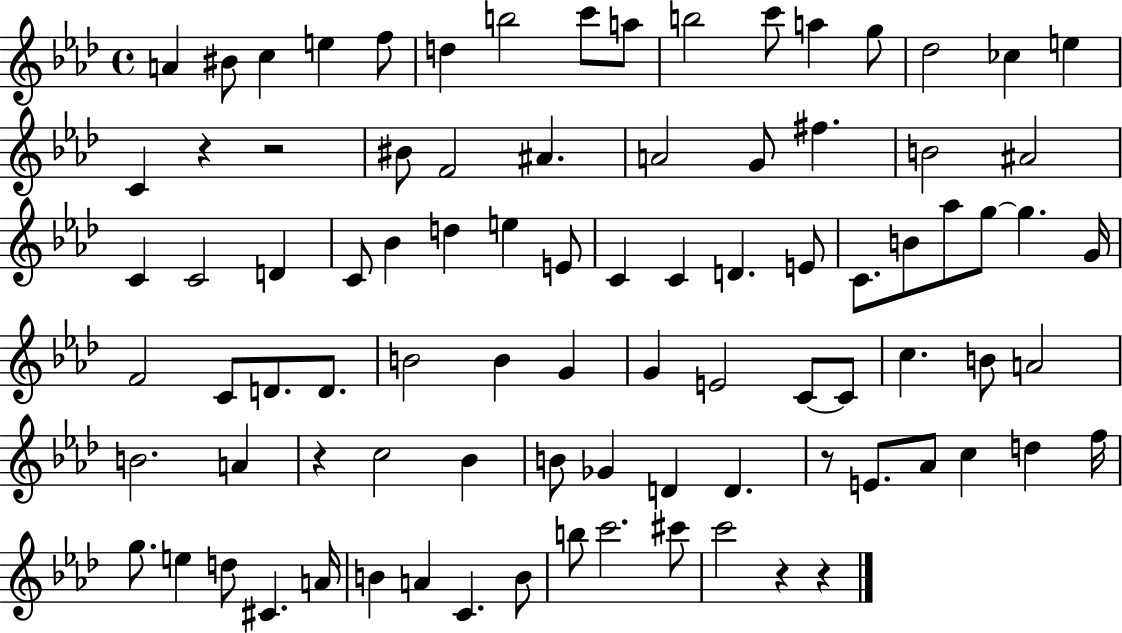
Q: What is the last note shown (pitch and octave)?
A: C6